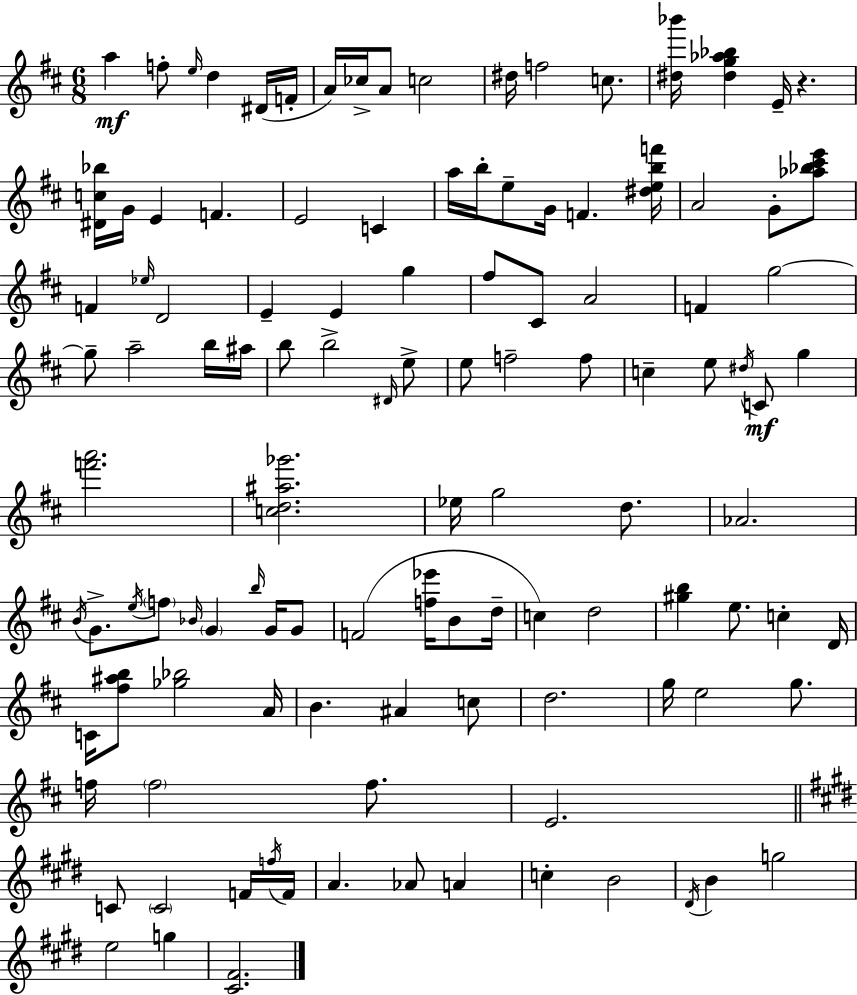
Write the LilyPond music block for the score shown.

{
  \clef treble
  \numericTimeSignature
  \time 6/8
  \key d \major
  a''4\mf f''8-. \grace { e''16 } d''4 dis'16( f'16-. | a'16) ces''16-> a'8 c''2 | dis''16 f''2 c''8. | <dis'' bes'''>16 <dis'' g'' aes'' bes''>4 e'16-- r4. | \break <dis' c'' bes''>16 g'16 e'4 f'4. | e'2 c'4 | a''16 b''16-. e''8-- g'16 f'4. <dis'' e'' b'' f'''>16 | a'2 g'8-. <aes'' bes'' cis''' e'''>8 | \break f'4 \grace { ees''16 } d'2 | e'4-- e'4 g''4 | fis''8 cis'8 a'2 | f'4 g''2~ | \break g''8-- a''2-- b''16 ais''16 | b''8 b''2-> \grace { dis'16 } e''8-> | e''8 f''2-- f''8 | c''4-- e''8 \acciaccatura { dis''16 } c'8\mf g''4 | \break <f''' a'''>2. | <c'' d'' ais'' ges'''>2. | ees''16 g''2 d''8. | aes'2. | \break \acciaccatura { b'16 } g'8.-> \acciaccatura { e''16 } \parenthesize f''8 \grace { bes'16 } \parenthesize g'4 \grace { b''16 } g'16 g'8 | f'2( <f'' ees'''>16 b'8 d''16-- | c''4) d''2 | <gis'' b''>4 e''8. c''4-. d'16 | \break c'16 <fis'' ais'' b''>8 <ges'' bes''>2 a'16 | b'4. ais'4 c''8 | d''2. | g''16 e''2 g''8. | \break f''16 \parenthesize f''2 f''8. | e'2. | \bar "||" \break \key e \major c'8 \parenthesize c'2 f'16 \acciaccatura { f''16 } f'16 | a'4. aes'8 a'4 | c''4-. b'2 | \acciaccatura { dis'16 } b'4 g''2 | \break e''2 g''4 | <cis' fis'>2. | \bar "|."
}